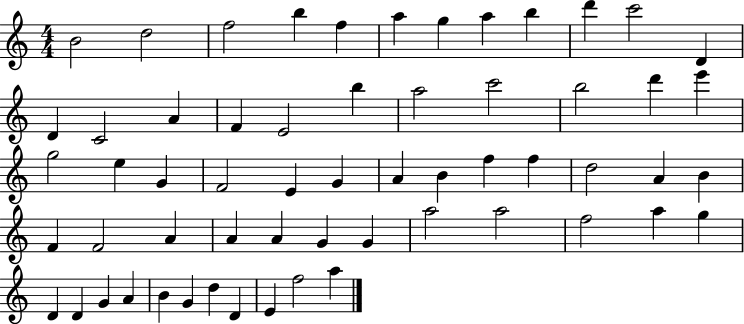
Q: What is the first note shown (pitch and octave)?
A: B4